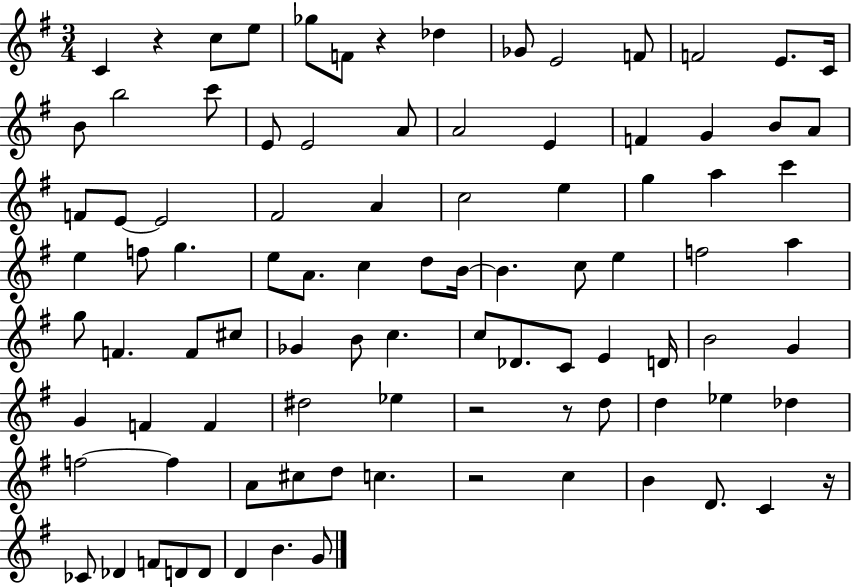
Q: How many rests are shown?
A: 6